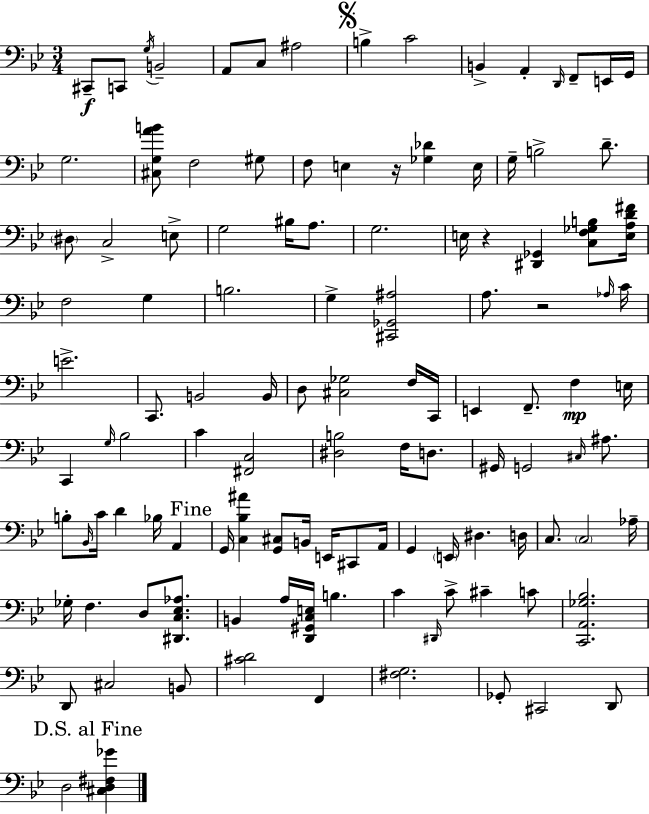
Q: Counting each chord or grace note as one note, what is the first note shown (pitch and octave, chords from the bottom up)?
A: C#2